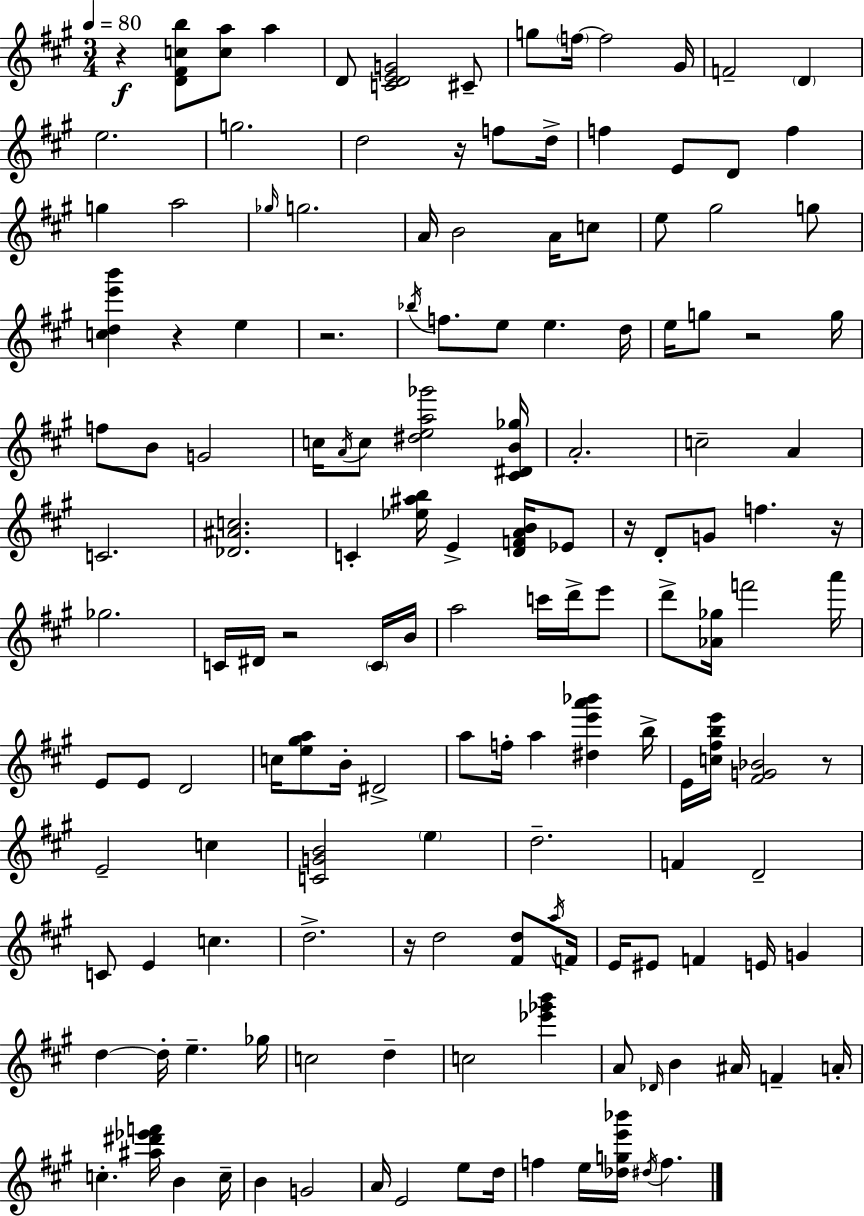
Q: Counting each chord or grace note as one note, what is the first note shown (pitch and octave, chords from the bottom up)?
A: [D4,F#4,C5,B5]